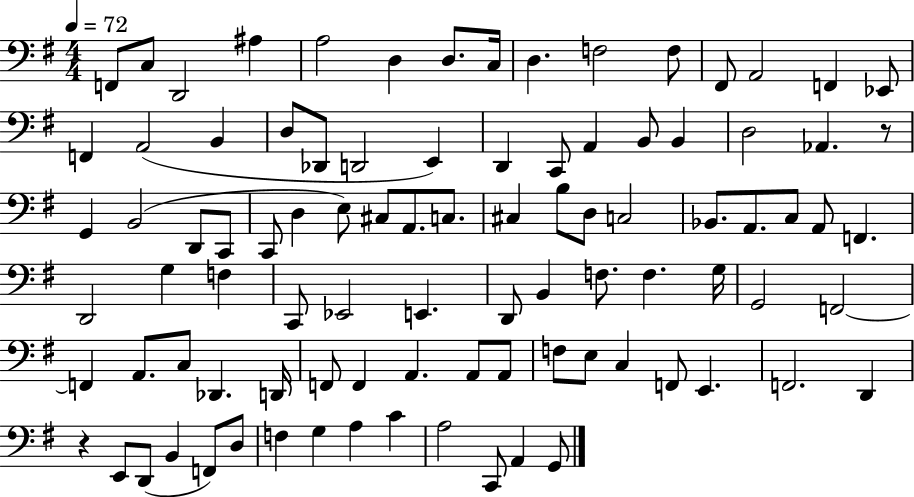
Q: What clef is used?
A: bass